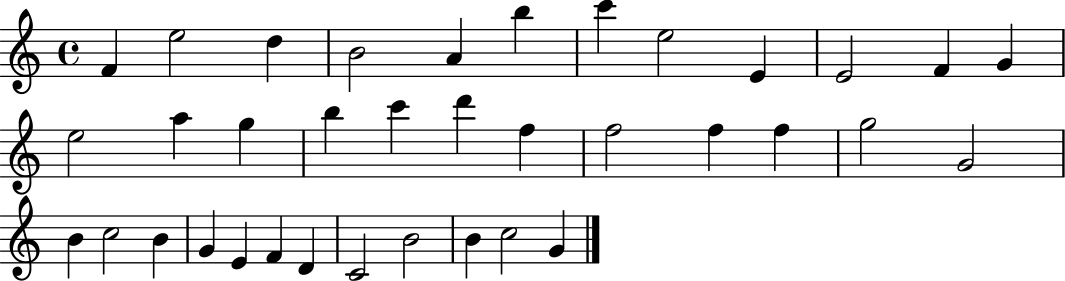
F4/q E5/h D5/q B4/h A4/q B5/q C6/q E5/h E4/q E4/h F4/q G4/q E5/h A5/q G5/q B5/q C6/q D6/q F5/q F5/h F5/q F5/q G5/h G4/h B4/q C5/h B4/q G4/q E4/q F4/q D4/q C4/h B4/h B4/q C5/h G4/q